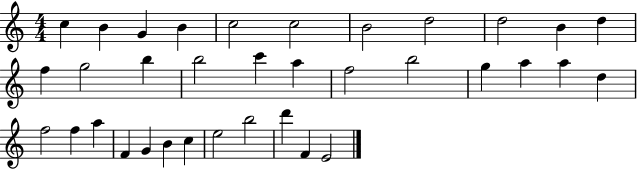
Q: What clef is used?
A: treble